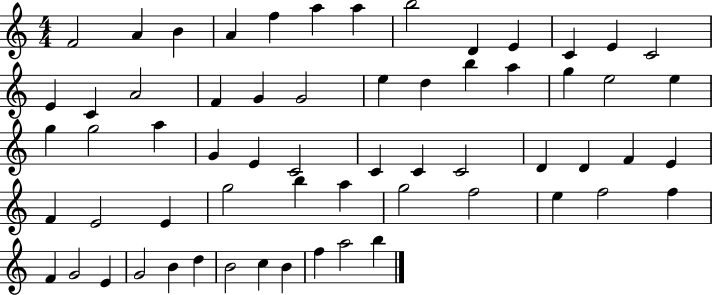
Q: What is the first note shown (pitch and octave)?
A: F4